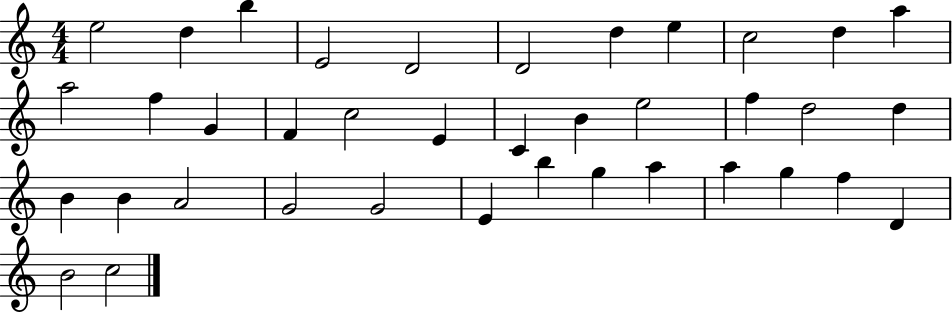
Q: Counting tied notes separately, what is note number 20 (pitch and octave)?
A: E5